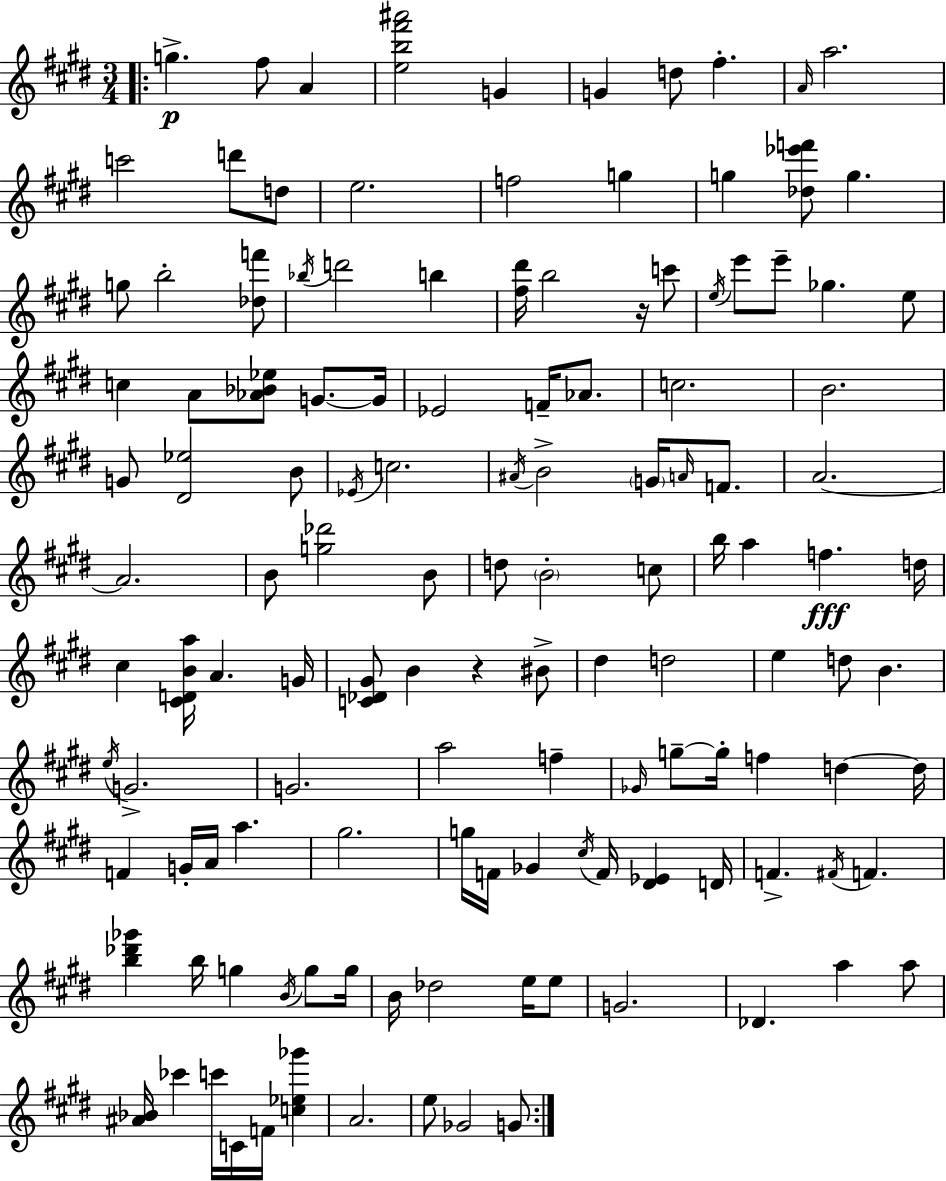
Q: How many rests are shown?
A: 2